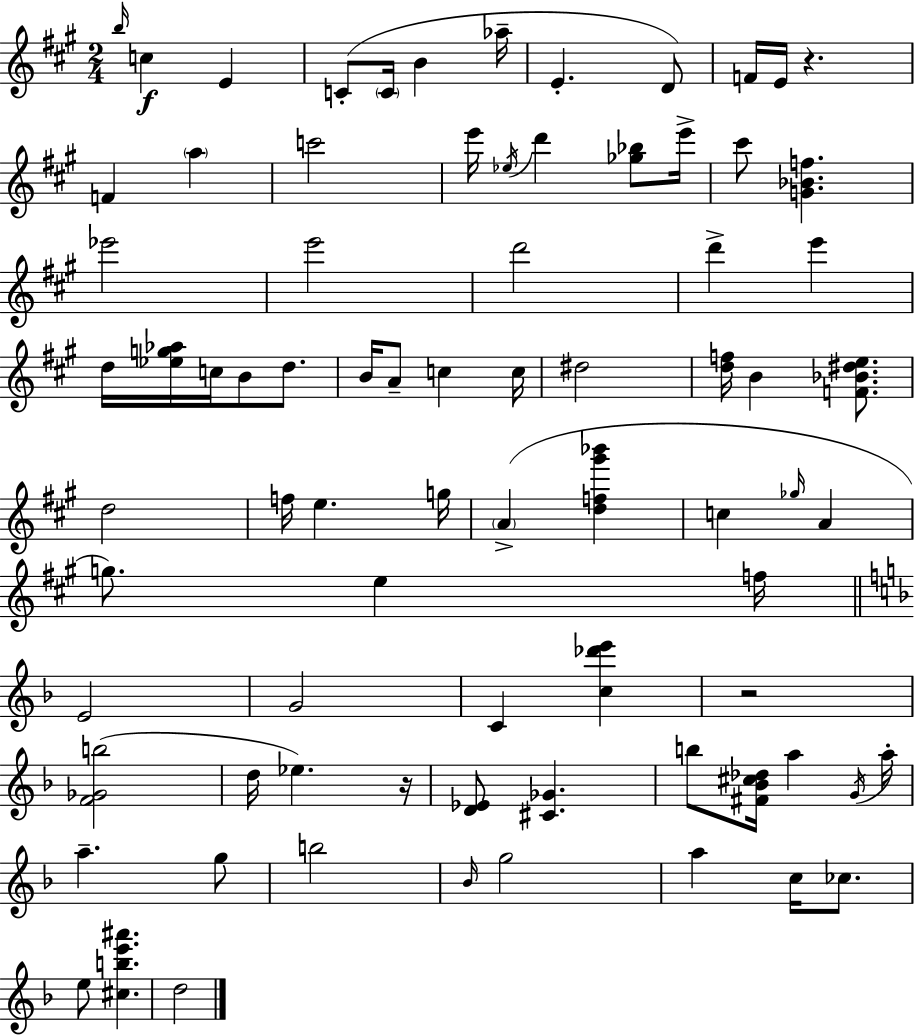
{B5/s} C5/q E4/q C4/e C4/s B4/q Ab5/s E4/q. D4/e F4/s E4/s R/q. F4/q A5/q C6/h E6/s {Eb5/s} D6/q [Gb5,Bb5]/e E6/s C#6/e [G4,Bb4,F5]/q. Eb6/h E6/h D6/h D6/q E6/q D5/s [Eb5,G5,Ab5]/s C5/s B4/e D5/e. B4/s A4/e C5/q C5/s D#5/h [D5,F5]/s B4/q [F4,Bb4,D#5,E5]/e. D5/h F5/s E5/q. G5/s A4/q [D5,F5,G#6,Bb6]/q C5/q {Gb5/s} A4/q G5/e. E5/q F5/s E4/h G4/h C4/q [C5,Db6,E6]/q R/h [F4,Gb4,B5]/h D5/s Eb5/q. R/s [D4,Eb4]/e [C#4,Gb4]/q. B5/e [F#4,Bb4,C#5,Db5]/s A5/q {G4/s} A5/s A5/q. G5/e B5/h {Bb4/s} G5/h A5/q C5/s Cb5/e. E5/e [C#5,B5,E6,A#6]/q. D5/h